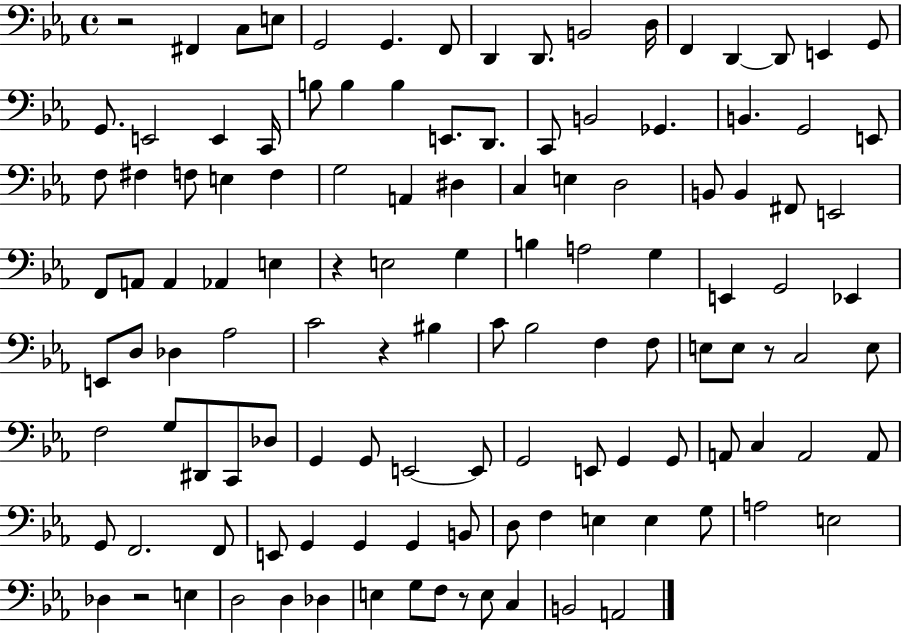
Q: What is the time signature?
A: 4/4